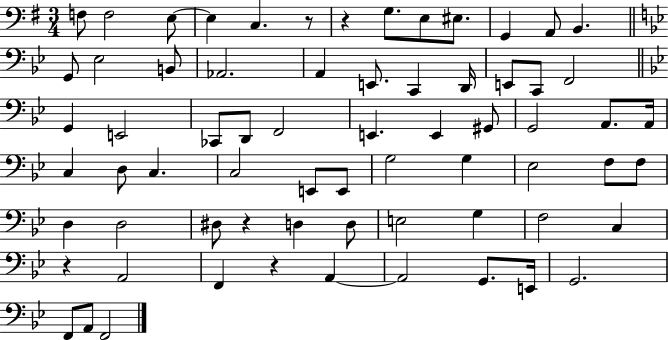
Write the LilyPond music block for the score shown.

{
  \clef bass
  \numericTimeSignature
  \time 3/4
  \key g \major
  f8 f2 e8~ | e4 c4. r8 | r4 g8. e8 eis8. | g,4 a,8 b,4. | \break \bar "||" \break \key g \minor g,8 ees2 b,8 | aes,2. | a,4 e,8. c,4 d,16 | e,8 c,8 f,2 | \break \bar "||" \break \key g \minor g,4 e,2 | ces,8 d,8 f,2 | e,4. e,4 gis,8 | g,2 a,8. a,16 | \break c4 d8 c4. | c2 e,8 e,8 | g2 g4 | ees2 f8 f8 | \break d4 d2 | dis8 r4 d4 d8 | e2 g4 | f2 c4 | \break r4 a,2 | f,4 r4 a,4~ | a,2 g,8. e,16 | g,2. | \break f,8 a,8 f,2 | \bar "|."
}